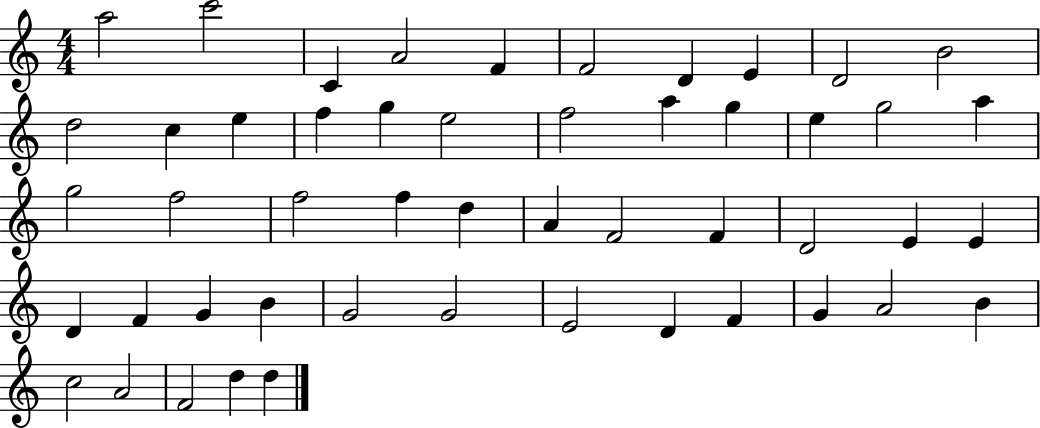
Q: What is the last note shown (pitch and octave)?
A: D5